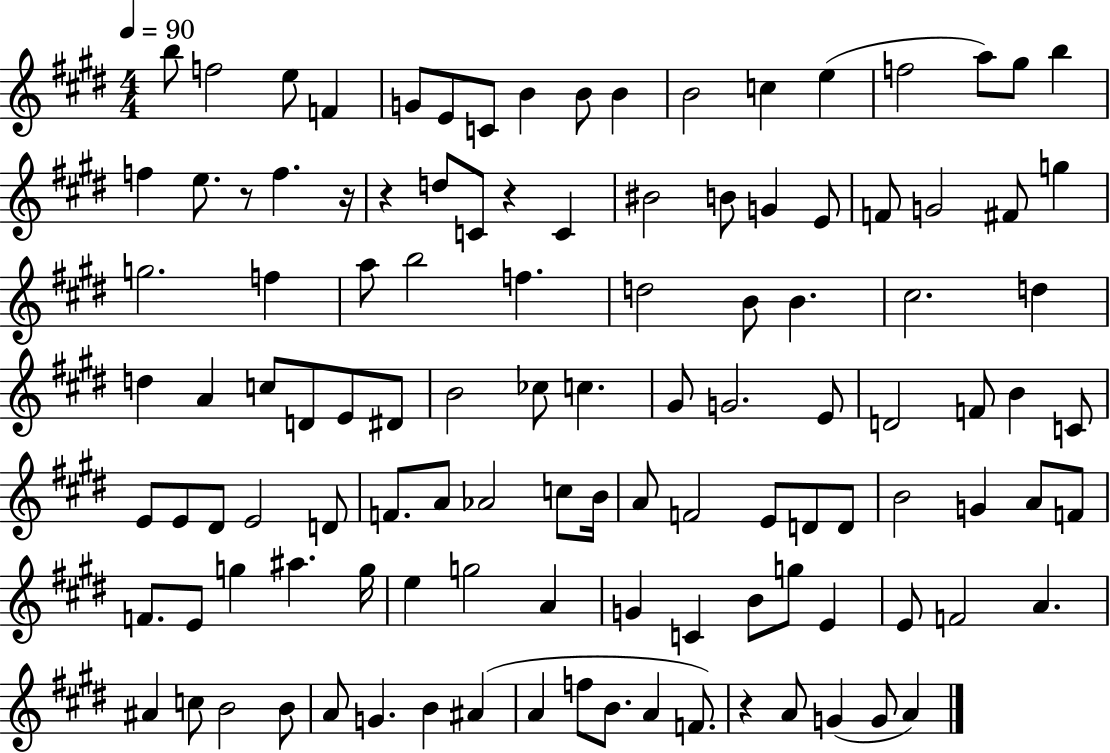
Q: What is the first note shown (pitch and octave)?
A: B5